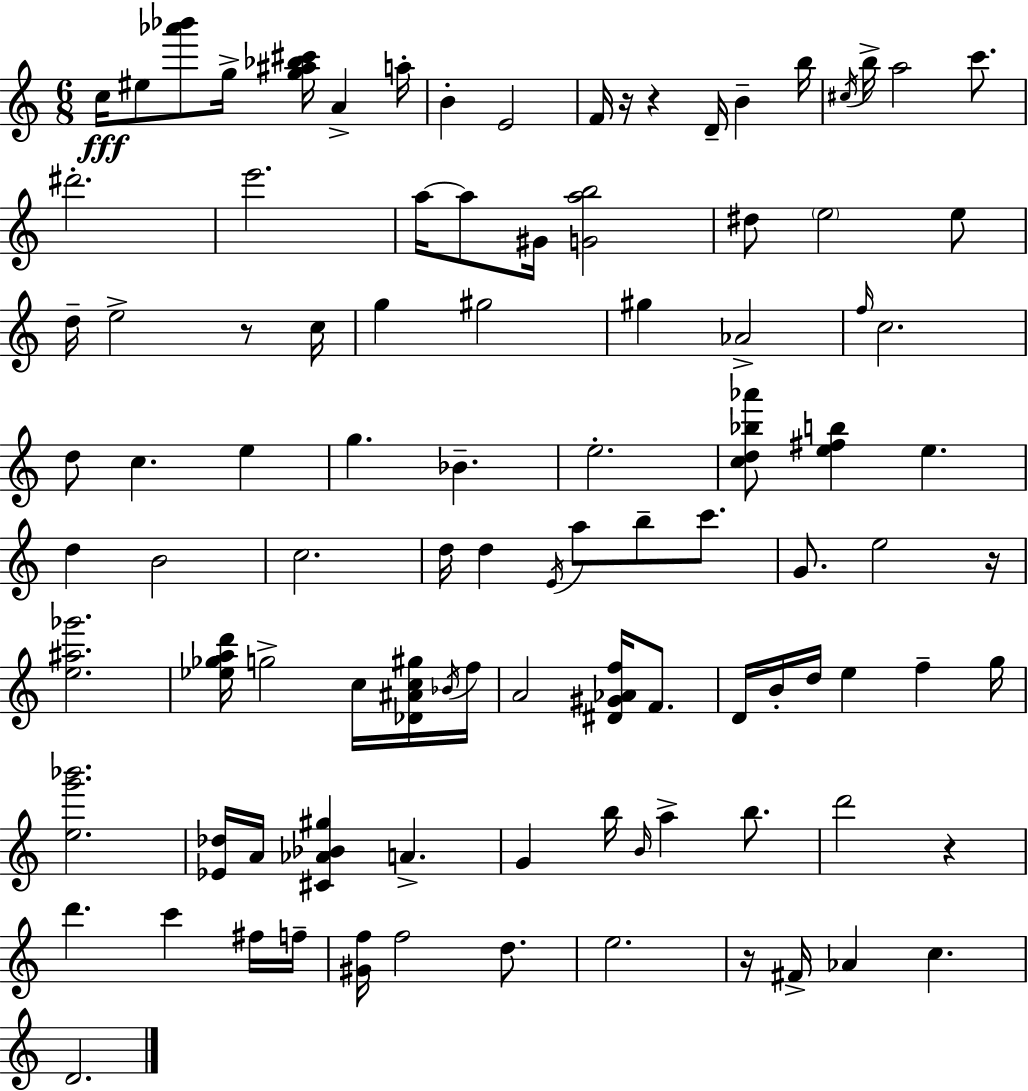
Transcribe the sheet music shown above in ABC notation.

X:1
T:
M:6/8
L:1/8
K:Am
!fff!c/2 ^e [_a'_b'] !accent!g/2 [g^a_b^c']/2 !accent!=A2 .=a/2 | .B2 E4 | F/2 z/2 z2 !tenuto!D/2 !tenuto!B2 b/2 | {/^c/2} !accent!b/2 a4 =c'3/2 |
.^d'6 | e'6 | a/2- a ^G/2 [=Gab]4 | ^d e4 e |
!tenuto!d/2 !accent!e4 z c/2 | g2 ^g4 | ^g2 !accent!_A4 | {f/2} c6 |
d c3 e2 | g3 !tenuto!_B3 | .e6 | [cd_b_a'] [e^f=b]2 e3 |
d2 B4 | c6 | d/2 d2 {/E/2} a !tenuto!b c'3/2 | G3/2 e4 z/2 |
[e^a_g']6 | [_e_gad']/2 !accent!=g4 c/2 [_D^Ac^g]/2 {/_B/2} f/2 | A4 [^D^G_Af]/2 F3/2 | D/2 .B/2 d/2 e2 !tenuto!f2 g/2 |
[eg'_b']6 | [_E_d]/2 A/2 [^C_A_B^g]2 !accent!=A3 | G2 b/2 {B/2} !accent!a2 b3/2 | d'4 z2 |
d'3 c'2 ^f/2 !tenuto!=f/2 | [^Gf]/2 f4 d3/2 | e6 | z/2 !accent!^F/2 _A2 c3 |
D6 |]